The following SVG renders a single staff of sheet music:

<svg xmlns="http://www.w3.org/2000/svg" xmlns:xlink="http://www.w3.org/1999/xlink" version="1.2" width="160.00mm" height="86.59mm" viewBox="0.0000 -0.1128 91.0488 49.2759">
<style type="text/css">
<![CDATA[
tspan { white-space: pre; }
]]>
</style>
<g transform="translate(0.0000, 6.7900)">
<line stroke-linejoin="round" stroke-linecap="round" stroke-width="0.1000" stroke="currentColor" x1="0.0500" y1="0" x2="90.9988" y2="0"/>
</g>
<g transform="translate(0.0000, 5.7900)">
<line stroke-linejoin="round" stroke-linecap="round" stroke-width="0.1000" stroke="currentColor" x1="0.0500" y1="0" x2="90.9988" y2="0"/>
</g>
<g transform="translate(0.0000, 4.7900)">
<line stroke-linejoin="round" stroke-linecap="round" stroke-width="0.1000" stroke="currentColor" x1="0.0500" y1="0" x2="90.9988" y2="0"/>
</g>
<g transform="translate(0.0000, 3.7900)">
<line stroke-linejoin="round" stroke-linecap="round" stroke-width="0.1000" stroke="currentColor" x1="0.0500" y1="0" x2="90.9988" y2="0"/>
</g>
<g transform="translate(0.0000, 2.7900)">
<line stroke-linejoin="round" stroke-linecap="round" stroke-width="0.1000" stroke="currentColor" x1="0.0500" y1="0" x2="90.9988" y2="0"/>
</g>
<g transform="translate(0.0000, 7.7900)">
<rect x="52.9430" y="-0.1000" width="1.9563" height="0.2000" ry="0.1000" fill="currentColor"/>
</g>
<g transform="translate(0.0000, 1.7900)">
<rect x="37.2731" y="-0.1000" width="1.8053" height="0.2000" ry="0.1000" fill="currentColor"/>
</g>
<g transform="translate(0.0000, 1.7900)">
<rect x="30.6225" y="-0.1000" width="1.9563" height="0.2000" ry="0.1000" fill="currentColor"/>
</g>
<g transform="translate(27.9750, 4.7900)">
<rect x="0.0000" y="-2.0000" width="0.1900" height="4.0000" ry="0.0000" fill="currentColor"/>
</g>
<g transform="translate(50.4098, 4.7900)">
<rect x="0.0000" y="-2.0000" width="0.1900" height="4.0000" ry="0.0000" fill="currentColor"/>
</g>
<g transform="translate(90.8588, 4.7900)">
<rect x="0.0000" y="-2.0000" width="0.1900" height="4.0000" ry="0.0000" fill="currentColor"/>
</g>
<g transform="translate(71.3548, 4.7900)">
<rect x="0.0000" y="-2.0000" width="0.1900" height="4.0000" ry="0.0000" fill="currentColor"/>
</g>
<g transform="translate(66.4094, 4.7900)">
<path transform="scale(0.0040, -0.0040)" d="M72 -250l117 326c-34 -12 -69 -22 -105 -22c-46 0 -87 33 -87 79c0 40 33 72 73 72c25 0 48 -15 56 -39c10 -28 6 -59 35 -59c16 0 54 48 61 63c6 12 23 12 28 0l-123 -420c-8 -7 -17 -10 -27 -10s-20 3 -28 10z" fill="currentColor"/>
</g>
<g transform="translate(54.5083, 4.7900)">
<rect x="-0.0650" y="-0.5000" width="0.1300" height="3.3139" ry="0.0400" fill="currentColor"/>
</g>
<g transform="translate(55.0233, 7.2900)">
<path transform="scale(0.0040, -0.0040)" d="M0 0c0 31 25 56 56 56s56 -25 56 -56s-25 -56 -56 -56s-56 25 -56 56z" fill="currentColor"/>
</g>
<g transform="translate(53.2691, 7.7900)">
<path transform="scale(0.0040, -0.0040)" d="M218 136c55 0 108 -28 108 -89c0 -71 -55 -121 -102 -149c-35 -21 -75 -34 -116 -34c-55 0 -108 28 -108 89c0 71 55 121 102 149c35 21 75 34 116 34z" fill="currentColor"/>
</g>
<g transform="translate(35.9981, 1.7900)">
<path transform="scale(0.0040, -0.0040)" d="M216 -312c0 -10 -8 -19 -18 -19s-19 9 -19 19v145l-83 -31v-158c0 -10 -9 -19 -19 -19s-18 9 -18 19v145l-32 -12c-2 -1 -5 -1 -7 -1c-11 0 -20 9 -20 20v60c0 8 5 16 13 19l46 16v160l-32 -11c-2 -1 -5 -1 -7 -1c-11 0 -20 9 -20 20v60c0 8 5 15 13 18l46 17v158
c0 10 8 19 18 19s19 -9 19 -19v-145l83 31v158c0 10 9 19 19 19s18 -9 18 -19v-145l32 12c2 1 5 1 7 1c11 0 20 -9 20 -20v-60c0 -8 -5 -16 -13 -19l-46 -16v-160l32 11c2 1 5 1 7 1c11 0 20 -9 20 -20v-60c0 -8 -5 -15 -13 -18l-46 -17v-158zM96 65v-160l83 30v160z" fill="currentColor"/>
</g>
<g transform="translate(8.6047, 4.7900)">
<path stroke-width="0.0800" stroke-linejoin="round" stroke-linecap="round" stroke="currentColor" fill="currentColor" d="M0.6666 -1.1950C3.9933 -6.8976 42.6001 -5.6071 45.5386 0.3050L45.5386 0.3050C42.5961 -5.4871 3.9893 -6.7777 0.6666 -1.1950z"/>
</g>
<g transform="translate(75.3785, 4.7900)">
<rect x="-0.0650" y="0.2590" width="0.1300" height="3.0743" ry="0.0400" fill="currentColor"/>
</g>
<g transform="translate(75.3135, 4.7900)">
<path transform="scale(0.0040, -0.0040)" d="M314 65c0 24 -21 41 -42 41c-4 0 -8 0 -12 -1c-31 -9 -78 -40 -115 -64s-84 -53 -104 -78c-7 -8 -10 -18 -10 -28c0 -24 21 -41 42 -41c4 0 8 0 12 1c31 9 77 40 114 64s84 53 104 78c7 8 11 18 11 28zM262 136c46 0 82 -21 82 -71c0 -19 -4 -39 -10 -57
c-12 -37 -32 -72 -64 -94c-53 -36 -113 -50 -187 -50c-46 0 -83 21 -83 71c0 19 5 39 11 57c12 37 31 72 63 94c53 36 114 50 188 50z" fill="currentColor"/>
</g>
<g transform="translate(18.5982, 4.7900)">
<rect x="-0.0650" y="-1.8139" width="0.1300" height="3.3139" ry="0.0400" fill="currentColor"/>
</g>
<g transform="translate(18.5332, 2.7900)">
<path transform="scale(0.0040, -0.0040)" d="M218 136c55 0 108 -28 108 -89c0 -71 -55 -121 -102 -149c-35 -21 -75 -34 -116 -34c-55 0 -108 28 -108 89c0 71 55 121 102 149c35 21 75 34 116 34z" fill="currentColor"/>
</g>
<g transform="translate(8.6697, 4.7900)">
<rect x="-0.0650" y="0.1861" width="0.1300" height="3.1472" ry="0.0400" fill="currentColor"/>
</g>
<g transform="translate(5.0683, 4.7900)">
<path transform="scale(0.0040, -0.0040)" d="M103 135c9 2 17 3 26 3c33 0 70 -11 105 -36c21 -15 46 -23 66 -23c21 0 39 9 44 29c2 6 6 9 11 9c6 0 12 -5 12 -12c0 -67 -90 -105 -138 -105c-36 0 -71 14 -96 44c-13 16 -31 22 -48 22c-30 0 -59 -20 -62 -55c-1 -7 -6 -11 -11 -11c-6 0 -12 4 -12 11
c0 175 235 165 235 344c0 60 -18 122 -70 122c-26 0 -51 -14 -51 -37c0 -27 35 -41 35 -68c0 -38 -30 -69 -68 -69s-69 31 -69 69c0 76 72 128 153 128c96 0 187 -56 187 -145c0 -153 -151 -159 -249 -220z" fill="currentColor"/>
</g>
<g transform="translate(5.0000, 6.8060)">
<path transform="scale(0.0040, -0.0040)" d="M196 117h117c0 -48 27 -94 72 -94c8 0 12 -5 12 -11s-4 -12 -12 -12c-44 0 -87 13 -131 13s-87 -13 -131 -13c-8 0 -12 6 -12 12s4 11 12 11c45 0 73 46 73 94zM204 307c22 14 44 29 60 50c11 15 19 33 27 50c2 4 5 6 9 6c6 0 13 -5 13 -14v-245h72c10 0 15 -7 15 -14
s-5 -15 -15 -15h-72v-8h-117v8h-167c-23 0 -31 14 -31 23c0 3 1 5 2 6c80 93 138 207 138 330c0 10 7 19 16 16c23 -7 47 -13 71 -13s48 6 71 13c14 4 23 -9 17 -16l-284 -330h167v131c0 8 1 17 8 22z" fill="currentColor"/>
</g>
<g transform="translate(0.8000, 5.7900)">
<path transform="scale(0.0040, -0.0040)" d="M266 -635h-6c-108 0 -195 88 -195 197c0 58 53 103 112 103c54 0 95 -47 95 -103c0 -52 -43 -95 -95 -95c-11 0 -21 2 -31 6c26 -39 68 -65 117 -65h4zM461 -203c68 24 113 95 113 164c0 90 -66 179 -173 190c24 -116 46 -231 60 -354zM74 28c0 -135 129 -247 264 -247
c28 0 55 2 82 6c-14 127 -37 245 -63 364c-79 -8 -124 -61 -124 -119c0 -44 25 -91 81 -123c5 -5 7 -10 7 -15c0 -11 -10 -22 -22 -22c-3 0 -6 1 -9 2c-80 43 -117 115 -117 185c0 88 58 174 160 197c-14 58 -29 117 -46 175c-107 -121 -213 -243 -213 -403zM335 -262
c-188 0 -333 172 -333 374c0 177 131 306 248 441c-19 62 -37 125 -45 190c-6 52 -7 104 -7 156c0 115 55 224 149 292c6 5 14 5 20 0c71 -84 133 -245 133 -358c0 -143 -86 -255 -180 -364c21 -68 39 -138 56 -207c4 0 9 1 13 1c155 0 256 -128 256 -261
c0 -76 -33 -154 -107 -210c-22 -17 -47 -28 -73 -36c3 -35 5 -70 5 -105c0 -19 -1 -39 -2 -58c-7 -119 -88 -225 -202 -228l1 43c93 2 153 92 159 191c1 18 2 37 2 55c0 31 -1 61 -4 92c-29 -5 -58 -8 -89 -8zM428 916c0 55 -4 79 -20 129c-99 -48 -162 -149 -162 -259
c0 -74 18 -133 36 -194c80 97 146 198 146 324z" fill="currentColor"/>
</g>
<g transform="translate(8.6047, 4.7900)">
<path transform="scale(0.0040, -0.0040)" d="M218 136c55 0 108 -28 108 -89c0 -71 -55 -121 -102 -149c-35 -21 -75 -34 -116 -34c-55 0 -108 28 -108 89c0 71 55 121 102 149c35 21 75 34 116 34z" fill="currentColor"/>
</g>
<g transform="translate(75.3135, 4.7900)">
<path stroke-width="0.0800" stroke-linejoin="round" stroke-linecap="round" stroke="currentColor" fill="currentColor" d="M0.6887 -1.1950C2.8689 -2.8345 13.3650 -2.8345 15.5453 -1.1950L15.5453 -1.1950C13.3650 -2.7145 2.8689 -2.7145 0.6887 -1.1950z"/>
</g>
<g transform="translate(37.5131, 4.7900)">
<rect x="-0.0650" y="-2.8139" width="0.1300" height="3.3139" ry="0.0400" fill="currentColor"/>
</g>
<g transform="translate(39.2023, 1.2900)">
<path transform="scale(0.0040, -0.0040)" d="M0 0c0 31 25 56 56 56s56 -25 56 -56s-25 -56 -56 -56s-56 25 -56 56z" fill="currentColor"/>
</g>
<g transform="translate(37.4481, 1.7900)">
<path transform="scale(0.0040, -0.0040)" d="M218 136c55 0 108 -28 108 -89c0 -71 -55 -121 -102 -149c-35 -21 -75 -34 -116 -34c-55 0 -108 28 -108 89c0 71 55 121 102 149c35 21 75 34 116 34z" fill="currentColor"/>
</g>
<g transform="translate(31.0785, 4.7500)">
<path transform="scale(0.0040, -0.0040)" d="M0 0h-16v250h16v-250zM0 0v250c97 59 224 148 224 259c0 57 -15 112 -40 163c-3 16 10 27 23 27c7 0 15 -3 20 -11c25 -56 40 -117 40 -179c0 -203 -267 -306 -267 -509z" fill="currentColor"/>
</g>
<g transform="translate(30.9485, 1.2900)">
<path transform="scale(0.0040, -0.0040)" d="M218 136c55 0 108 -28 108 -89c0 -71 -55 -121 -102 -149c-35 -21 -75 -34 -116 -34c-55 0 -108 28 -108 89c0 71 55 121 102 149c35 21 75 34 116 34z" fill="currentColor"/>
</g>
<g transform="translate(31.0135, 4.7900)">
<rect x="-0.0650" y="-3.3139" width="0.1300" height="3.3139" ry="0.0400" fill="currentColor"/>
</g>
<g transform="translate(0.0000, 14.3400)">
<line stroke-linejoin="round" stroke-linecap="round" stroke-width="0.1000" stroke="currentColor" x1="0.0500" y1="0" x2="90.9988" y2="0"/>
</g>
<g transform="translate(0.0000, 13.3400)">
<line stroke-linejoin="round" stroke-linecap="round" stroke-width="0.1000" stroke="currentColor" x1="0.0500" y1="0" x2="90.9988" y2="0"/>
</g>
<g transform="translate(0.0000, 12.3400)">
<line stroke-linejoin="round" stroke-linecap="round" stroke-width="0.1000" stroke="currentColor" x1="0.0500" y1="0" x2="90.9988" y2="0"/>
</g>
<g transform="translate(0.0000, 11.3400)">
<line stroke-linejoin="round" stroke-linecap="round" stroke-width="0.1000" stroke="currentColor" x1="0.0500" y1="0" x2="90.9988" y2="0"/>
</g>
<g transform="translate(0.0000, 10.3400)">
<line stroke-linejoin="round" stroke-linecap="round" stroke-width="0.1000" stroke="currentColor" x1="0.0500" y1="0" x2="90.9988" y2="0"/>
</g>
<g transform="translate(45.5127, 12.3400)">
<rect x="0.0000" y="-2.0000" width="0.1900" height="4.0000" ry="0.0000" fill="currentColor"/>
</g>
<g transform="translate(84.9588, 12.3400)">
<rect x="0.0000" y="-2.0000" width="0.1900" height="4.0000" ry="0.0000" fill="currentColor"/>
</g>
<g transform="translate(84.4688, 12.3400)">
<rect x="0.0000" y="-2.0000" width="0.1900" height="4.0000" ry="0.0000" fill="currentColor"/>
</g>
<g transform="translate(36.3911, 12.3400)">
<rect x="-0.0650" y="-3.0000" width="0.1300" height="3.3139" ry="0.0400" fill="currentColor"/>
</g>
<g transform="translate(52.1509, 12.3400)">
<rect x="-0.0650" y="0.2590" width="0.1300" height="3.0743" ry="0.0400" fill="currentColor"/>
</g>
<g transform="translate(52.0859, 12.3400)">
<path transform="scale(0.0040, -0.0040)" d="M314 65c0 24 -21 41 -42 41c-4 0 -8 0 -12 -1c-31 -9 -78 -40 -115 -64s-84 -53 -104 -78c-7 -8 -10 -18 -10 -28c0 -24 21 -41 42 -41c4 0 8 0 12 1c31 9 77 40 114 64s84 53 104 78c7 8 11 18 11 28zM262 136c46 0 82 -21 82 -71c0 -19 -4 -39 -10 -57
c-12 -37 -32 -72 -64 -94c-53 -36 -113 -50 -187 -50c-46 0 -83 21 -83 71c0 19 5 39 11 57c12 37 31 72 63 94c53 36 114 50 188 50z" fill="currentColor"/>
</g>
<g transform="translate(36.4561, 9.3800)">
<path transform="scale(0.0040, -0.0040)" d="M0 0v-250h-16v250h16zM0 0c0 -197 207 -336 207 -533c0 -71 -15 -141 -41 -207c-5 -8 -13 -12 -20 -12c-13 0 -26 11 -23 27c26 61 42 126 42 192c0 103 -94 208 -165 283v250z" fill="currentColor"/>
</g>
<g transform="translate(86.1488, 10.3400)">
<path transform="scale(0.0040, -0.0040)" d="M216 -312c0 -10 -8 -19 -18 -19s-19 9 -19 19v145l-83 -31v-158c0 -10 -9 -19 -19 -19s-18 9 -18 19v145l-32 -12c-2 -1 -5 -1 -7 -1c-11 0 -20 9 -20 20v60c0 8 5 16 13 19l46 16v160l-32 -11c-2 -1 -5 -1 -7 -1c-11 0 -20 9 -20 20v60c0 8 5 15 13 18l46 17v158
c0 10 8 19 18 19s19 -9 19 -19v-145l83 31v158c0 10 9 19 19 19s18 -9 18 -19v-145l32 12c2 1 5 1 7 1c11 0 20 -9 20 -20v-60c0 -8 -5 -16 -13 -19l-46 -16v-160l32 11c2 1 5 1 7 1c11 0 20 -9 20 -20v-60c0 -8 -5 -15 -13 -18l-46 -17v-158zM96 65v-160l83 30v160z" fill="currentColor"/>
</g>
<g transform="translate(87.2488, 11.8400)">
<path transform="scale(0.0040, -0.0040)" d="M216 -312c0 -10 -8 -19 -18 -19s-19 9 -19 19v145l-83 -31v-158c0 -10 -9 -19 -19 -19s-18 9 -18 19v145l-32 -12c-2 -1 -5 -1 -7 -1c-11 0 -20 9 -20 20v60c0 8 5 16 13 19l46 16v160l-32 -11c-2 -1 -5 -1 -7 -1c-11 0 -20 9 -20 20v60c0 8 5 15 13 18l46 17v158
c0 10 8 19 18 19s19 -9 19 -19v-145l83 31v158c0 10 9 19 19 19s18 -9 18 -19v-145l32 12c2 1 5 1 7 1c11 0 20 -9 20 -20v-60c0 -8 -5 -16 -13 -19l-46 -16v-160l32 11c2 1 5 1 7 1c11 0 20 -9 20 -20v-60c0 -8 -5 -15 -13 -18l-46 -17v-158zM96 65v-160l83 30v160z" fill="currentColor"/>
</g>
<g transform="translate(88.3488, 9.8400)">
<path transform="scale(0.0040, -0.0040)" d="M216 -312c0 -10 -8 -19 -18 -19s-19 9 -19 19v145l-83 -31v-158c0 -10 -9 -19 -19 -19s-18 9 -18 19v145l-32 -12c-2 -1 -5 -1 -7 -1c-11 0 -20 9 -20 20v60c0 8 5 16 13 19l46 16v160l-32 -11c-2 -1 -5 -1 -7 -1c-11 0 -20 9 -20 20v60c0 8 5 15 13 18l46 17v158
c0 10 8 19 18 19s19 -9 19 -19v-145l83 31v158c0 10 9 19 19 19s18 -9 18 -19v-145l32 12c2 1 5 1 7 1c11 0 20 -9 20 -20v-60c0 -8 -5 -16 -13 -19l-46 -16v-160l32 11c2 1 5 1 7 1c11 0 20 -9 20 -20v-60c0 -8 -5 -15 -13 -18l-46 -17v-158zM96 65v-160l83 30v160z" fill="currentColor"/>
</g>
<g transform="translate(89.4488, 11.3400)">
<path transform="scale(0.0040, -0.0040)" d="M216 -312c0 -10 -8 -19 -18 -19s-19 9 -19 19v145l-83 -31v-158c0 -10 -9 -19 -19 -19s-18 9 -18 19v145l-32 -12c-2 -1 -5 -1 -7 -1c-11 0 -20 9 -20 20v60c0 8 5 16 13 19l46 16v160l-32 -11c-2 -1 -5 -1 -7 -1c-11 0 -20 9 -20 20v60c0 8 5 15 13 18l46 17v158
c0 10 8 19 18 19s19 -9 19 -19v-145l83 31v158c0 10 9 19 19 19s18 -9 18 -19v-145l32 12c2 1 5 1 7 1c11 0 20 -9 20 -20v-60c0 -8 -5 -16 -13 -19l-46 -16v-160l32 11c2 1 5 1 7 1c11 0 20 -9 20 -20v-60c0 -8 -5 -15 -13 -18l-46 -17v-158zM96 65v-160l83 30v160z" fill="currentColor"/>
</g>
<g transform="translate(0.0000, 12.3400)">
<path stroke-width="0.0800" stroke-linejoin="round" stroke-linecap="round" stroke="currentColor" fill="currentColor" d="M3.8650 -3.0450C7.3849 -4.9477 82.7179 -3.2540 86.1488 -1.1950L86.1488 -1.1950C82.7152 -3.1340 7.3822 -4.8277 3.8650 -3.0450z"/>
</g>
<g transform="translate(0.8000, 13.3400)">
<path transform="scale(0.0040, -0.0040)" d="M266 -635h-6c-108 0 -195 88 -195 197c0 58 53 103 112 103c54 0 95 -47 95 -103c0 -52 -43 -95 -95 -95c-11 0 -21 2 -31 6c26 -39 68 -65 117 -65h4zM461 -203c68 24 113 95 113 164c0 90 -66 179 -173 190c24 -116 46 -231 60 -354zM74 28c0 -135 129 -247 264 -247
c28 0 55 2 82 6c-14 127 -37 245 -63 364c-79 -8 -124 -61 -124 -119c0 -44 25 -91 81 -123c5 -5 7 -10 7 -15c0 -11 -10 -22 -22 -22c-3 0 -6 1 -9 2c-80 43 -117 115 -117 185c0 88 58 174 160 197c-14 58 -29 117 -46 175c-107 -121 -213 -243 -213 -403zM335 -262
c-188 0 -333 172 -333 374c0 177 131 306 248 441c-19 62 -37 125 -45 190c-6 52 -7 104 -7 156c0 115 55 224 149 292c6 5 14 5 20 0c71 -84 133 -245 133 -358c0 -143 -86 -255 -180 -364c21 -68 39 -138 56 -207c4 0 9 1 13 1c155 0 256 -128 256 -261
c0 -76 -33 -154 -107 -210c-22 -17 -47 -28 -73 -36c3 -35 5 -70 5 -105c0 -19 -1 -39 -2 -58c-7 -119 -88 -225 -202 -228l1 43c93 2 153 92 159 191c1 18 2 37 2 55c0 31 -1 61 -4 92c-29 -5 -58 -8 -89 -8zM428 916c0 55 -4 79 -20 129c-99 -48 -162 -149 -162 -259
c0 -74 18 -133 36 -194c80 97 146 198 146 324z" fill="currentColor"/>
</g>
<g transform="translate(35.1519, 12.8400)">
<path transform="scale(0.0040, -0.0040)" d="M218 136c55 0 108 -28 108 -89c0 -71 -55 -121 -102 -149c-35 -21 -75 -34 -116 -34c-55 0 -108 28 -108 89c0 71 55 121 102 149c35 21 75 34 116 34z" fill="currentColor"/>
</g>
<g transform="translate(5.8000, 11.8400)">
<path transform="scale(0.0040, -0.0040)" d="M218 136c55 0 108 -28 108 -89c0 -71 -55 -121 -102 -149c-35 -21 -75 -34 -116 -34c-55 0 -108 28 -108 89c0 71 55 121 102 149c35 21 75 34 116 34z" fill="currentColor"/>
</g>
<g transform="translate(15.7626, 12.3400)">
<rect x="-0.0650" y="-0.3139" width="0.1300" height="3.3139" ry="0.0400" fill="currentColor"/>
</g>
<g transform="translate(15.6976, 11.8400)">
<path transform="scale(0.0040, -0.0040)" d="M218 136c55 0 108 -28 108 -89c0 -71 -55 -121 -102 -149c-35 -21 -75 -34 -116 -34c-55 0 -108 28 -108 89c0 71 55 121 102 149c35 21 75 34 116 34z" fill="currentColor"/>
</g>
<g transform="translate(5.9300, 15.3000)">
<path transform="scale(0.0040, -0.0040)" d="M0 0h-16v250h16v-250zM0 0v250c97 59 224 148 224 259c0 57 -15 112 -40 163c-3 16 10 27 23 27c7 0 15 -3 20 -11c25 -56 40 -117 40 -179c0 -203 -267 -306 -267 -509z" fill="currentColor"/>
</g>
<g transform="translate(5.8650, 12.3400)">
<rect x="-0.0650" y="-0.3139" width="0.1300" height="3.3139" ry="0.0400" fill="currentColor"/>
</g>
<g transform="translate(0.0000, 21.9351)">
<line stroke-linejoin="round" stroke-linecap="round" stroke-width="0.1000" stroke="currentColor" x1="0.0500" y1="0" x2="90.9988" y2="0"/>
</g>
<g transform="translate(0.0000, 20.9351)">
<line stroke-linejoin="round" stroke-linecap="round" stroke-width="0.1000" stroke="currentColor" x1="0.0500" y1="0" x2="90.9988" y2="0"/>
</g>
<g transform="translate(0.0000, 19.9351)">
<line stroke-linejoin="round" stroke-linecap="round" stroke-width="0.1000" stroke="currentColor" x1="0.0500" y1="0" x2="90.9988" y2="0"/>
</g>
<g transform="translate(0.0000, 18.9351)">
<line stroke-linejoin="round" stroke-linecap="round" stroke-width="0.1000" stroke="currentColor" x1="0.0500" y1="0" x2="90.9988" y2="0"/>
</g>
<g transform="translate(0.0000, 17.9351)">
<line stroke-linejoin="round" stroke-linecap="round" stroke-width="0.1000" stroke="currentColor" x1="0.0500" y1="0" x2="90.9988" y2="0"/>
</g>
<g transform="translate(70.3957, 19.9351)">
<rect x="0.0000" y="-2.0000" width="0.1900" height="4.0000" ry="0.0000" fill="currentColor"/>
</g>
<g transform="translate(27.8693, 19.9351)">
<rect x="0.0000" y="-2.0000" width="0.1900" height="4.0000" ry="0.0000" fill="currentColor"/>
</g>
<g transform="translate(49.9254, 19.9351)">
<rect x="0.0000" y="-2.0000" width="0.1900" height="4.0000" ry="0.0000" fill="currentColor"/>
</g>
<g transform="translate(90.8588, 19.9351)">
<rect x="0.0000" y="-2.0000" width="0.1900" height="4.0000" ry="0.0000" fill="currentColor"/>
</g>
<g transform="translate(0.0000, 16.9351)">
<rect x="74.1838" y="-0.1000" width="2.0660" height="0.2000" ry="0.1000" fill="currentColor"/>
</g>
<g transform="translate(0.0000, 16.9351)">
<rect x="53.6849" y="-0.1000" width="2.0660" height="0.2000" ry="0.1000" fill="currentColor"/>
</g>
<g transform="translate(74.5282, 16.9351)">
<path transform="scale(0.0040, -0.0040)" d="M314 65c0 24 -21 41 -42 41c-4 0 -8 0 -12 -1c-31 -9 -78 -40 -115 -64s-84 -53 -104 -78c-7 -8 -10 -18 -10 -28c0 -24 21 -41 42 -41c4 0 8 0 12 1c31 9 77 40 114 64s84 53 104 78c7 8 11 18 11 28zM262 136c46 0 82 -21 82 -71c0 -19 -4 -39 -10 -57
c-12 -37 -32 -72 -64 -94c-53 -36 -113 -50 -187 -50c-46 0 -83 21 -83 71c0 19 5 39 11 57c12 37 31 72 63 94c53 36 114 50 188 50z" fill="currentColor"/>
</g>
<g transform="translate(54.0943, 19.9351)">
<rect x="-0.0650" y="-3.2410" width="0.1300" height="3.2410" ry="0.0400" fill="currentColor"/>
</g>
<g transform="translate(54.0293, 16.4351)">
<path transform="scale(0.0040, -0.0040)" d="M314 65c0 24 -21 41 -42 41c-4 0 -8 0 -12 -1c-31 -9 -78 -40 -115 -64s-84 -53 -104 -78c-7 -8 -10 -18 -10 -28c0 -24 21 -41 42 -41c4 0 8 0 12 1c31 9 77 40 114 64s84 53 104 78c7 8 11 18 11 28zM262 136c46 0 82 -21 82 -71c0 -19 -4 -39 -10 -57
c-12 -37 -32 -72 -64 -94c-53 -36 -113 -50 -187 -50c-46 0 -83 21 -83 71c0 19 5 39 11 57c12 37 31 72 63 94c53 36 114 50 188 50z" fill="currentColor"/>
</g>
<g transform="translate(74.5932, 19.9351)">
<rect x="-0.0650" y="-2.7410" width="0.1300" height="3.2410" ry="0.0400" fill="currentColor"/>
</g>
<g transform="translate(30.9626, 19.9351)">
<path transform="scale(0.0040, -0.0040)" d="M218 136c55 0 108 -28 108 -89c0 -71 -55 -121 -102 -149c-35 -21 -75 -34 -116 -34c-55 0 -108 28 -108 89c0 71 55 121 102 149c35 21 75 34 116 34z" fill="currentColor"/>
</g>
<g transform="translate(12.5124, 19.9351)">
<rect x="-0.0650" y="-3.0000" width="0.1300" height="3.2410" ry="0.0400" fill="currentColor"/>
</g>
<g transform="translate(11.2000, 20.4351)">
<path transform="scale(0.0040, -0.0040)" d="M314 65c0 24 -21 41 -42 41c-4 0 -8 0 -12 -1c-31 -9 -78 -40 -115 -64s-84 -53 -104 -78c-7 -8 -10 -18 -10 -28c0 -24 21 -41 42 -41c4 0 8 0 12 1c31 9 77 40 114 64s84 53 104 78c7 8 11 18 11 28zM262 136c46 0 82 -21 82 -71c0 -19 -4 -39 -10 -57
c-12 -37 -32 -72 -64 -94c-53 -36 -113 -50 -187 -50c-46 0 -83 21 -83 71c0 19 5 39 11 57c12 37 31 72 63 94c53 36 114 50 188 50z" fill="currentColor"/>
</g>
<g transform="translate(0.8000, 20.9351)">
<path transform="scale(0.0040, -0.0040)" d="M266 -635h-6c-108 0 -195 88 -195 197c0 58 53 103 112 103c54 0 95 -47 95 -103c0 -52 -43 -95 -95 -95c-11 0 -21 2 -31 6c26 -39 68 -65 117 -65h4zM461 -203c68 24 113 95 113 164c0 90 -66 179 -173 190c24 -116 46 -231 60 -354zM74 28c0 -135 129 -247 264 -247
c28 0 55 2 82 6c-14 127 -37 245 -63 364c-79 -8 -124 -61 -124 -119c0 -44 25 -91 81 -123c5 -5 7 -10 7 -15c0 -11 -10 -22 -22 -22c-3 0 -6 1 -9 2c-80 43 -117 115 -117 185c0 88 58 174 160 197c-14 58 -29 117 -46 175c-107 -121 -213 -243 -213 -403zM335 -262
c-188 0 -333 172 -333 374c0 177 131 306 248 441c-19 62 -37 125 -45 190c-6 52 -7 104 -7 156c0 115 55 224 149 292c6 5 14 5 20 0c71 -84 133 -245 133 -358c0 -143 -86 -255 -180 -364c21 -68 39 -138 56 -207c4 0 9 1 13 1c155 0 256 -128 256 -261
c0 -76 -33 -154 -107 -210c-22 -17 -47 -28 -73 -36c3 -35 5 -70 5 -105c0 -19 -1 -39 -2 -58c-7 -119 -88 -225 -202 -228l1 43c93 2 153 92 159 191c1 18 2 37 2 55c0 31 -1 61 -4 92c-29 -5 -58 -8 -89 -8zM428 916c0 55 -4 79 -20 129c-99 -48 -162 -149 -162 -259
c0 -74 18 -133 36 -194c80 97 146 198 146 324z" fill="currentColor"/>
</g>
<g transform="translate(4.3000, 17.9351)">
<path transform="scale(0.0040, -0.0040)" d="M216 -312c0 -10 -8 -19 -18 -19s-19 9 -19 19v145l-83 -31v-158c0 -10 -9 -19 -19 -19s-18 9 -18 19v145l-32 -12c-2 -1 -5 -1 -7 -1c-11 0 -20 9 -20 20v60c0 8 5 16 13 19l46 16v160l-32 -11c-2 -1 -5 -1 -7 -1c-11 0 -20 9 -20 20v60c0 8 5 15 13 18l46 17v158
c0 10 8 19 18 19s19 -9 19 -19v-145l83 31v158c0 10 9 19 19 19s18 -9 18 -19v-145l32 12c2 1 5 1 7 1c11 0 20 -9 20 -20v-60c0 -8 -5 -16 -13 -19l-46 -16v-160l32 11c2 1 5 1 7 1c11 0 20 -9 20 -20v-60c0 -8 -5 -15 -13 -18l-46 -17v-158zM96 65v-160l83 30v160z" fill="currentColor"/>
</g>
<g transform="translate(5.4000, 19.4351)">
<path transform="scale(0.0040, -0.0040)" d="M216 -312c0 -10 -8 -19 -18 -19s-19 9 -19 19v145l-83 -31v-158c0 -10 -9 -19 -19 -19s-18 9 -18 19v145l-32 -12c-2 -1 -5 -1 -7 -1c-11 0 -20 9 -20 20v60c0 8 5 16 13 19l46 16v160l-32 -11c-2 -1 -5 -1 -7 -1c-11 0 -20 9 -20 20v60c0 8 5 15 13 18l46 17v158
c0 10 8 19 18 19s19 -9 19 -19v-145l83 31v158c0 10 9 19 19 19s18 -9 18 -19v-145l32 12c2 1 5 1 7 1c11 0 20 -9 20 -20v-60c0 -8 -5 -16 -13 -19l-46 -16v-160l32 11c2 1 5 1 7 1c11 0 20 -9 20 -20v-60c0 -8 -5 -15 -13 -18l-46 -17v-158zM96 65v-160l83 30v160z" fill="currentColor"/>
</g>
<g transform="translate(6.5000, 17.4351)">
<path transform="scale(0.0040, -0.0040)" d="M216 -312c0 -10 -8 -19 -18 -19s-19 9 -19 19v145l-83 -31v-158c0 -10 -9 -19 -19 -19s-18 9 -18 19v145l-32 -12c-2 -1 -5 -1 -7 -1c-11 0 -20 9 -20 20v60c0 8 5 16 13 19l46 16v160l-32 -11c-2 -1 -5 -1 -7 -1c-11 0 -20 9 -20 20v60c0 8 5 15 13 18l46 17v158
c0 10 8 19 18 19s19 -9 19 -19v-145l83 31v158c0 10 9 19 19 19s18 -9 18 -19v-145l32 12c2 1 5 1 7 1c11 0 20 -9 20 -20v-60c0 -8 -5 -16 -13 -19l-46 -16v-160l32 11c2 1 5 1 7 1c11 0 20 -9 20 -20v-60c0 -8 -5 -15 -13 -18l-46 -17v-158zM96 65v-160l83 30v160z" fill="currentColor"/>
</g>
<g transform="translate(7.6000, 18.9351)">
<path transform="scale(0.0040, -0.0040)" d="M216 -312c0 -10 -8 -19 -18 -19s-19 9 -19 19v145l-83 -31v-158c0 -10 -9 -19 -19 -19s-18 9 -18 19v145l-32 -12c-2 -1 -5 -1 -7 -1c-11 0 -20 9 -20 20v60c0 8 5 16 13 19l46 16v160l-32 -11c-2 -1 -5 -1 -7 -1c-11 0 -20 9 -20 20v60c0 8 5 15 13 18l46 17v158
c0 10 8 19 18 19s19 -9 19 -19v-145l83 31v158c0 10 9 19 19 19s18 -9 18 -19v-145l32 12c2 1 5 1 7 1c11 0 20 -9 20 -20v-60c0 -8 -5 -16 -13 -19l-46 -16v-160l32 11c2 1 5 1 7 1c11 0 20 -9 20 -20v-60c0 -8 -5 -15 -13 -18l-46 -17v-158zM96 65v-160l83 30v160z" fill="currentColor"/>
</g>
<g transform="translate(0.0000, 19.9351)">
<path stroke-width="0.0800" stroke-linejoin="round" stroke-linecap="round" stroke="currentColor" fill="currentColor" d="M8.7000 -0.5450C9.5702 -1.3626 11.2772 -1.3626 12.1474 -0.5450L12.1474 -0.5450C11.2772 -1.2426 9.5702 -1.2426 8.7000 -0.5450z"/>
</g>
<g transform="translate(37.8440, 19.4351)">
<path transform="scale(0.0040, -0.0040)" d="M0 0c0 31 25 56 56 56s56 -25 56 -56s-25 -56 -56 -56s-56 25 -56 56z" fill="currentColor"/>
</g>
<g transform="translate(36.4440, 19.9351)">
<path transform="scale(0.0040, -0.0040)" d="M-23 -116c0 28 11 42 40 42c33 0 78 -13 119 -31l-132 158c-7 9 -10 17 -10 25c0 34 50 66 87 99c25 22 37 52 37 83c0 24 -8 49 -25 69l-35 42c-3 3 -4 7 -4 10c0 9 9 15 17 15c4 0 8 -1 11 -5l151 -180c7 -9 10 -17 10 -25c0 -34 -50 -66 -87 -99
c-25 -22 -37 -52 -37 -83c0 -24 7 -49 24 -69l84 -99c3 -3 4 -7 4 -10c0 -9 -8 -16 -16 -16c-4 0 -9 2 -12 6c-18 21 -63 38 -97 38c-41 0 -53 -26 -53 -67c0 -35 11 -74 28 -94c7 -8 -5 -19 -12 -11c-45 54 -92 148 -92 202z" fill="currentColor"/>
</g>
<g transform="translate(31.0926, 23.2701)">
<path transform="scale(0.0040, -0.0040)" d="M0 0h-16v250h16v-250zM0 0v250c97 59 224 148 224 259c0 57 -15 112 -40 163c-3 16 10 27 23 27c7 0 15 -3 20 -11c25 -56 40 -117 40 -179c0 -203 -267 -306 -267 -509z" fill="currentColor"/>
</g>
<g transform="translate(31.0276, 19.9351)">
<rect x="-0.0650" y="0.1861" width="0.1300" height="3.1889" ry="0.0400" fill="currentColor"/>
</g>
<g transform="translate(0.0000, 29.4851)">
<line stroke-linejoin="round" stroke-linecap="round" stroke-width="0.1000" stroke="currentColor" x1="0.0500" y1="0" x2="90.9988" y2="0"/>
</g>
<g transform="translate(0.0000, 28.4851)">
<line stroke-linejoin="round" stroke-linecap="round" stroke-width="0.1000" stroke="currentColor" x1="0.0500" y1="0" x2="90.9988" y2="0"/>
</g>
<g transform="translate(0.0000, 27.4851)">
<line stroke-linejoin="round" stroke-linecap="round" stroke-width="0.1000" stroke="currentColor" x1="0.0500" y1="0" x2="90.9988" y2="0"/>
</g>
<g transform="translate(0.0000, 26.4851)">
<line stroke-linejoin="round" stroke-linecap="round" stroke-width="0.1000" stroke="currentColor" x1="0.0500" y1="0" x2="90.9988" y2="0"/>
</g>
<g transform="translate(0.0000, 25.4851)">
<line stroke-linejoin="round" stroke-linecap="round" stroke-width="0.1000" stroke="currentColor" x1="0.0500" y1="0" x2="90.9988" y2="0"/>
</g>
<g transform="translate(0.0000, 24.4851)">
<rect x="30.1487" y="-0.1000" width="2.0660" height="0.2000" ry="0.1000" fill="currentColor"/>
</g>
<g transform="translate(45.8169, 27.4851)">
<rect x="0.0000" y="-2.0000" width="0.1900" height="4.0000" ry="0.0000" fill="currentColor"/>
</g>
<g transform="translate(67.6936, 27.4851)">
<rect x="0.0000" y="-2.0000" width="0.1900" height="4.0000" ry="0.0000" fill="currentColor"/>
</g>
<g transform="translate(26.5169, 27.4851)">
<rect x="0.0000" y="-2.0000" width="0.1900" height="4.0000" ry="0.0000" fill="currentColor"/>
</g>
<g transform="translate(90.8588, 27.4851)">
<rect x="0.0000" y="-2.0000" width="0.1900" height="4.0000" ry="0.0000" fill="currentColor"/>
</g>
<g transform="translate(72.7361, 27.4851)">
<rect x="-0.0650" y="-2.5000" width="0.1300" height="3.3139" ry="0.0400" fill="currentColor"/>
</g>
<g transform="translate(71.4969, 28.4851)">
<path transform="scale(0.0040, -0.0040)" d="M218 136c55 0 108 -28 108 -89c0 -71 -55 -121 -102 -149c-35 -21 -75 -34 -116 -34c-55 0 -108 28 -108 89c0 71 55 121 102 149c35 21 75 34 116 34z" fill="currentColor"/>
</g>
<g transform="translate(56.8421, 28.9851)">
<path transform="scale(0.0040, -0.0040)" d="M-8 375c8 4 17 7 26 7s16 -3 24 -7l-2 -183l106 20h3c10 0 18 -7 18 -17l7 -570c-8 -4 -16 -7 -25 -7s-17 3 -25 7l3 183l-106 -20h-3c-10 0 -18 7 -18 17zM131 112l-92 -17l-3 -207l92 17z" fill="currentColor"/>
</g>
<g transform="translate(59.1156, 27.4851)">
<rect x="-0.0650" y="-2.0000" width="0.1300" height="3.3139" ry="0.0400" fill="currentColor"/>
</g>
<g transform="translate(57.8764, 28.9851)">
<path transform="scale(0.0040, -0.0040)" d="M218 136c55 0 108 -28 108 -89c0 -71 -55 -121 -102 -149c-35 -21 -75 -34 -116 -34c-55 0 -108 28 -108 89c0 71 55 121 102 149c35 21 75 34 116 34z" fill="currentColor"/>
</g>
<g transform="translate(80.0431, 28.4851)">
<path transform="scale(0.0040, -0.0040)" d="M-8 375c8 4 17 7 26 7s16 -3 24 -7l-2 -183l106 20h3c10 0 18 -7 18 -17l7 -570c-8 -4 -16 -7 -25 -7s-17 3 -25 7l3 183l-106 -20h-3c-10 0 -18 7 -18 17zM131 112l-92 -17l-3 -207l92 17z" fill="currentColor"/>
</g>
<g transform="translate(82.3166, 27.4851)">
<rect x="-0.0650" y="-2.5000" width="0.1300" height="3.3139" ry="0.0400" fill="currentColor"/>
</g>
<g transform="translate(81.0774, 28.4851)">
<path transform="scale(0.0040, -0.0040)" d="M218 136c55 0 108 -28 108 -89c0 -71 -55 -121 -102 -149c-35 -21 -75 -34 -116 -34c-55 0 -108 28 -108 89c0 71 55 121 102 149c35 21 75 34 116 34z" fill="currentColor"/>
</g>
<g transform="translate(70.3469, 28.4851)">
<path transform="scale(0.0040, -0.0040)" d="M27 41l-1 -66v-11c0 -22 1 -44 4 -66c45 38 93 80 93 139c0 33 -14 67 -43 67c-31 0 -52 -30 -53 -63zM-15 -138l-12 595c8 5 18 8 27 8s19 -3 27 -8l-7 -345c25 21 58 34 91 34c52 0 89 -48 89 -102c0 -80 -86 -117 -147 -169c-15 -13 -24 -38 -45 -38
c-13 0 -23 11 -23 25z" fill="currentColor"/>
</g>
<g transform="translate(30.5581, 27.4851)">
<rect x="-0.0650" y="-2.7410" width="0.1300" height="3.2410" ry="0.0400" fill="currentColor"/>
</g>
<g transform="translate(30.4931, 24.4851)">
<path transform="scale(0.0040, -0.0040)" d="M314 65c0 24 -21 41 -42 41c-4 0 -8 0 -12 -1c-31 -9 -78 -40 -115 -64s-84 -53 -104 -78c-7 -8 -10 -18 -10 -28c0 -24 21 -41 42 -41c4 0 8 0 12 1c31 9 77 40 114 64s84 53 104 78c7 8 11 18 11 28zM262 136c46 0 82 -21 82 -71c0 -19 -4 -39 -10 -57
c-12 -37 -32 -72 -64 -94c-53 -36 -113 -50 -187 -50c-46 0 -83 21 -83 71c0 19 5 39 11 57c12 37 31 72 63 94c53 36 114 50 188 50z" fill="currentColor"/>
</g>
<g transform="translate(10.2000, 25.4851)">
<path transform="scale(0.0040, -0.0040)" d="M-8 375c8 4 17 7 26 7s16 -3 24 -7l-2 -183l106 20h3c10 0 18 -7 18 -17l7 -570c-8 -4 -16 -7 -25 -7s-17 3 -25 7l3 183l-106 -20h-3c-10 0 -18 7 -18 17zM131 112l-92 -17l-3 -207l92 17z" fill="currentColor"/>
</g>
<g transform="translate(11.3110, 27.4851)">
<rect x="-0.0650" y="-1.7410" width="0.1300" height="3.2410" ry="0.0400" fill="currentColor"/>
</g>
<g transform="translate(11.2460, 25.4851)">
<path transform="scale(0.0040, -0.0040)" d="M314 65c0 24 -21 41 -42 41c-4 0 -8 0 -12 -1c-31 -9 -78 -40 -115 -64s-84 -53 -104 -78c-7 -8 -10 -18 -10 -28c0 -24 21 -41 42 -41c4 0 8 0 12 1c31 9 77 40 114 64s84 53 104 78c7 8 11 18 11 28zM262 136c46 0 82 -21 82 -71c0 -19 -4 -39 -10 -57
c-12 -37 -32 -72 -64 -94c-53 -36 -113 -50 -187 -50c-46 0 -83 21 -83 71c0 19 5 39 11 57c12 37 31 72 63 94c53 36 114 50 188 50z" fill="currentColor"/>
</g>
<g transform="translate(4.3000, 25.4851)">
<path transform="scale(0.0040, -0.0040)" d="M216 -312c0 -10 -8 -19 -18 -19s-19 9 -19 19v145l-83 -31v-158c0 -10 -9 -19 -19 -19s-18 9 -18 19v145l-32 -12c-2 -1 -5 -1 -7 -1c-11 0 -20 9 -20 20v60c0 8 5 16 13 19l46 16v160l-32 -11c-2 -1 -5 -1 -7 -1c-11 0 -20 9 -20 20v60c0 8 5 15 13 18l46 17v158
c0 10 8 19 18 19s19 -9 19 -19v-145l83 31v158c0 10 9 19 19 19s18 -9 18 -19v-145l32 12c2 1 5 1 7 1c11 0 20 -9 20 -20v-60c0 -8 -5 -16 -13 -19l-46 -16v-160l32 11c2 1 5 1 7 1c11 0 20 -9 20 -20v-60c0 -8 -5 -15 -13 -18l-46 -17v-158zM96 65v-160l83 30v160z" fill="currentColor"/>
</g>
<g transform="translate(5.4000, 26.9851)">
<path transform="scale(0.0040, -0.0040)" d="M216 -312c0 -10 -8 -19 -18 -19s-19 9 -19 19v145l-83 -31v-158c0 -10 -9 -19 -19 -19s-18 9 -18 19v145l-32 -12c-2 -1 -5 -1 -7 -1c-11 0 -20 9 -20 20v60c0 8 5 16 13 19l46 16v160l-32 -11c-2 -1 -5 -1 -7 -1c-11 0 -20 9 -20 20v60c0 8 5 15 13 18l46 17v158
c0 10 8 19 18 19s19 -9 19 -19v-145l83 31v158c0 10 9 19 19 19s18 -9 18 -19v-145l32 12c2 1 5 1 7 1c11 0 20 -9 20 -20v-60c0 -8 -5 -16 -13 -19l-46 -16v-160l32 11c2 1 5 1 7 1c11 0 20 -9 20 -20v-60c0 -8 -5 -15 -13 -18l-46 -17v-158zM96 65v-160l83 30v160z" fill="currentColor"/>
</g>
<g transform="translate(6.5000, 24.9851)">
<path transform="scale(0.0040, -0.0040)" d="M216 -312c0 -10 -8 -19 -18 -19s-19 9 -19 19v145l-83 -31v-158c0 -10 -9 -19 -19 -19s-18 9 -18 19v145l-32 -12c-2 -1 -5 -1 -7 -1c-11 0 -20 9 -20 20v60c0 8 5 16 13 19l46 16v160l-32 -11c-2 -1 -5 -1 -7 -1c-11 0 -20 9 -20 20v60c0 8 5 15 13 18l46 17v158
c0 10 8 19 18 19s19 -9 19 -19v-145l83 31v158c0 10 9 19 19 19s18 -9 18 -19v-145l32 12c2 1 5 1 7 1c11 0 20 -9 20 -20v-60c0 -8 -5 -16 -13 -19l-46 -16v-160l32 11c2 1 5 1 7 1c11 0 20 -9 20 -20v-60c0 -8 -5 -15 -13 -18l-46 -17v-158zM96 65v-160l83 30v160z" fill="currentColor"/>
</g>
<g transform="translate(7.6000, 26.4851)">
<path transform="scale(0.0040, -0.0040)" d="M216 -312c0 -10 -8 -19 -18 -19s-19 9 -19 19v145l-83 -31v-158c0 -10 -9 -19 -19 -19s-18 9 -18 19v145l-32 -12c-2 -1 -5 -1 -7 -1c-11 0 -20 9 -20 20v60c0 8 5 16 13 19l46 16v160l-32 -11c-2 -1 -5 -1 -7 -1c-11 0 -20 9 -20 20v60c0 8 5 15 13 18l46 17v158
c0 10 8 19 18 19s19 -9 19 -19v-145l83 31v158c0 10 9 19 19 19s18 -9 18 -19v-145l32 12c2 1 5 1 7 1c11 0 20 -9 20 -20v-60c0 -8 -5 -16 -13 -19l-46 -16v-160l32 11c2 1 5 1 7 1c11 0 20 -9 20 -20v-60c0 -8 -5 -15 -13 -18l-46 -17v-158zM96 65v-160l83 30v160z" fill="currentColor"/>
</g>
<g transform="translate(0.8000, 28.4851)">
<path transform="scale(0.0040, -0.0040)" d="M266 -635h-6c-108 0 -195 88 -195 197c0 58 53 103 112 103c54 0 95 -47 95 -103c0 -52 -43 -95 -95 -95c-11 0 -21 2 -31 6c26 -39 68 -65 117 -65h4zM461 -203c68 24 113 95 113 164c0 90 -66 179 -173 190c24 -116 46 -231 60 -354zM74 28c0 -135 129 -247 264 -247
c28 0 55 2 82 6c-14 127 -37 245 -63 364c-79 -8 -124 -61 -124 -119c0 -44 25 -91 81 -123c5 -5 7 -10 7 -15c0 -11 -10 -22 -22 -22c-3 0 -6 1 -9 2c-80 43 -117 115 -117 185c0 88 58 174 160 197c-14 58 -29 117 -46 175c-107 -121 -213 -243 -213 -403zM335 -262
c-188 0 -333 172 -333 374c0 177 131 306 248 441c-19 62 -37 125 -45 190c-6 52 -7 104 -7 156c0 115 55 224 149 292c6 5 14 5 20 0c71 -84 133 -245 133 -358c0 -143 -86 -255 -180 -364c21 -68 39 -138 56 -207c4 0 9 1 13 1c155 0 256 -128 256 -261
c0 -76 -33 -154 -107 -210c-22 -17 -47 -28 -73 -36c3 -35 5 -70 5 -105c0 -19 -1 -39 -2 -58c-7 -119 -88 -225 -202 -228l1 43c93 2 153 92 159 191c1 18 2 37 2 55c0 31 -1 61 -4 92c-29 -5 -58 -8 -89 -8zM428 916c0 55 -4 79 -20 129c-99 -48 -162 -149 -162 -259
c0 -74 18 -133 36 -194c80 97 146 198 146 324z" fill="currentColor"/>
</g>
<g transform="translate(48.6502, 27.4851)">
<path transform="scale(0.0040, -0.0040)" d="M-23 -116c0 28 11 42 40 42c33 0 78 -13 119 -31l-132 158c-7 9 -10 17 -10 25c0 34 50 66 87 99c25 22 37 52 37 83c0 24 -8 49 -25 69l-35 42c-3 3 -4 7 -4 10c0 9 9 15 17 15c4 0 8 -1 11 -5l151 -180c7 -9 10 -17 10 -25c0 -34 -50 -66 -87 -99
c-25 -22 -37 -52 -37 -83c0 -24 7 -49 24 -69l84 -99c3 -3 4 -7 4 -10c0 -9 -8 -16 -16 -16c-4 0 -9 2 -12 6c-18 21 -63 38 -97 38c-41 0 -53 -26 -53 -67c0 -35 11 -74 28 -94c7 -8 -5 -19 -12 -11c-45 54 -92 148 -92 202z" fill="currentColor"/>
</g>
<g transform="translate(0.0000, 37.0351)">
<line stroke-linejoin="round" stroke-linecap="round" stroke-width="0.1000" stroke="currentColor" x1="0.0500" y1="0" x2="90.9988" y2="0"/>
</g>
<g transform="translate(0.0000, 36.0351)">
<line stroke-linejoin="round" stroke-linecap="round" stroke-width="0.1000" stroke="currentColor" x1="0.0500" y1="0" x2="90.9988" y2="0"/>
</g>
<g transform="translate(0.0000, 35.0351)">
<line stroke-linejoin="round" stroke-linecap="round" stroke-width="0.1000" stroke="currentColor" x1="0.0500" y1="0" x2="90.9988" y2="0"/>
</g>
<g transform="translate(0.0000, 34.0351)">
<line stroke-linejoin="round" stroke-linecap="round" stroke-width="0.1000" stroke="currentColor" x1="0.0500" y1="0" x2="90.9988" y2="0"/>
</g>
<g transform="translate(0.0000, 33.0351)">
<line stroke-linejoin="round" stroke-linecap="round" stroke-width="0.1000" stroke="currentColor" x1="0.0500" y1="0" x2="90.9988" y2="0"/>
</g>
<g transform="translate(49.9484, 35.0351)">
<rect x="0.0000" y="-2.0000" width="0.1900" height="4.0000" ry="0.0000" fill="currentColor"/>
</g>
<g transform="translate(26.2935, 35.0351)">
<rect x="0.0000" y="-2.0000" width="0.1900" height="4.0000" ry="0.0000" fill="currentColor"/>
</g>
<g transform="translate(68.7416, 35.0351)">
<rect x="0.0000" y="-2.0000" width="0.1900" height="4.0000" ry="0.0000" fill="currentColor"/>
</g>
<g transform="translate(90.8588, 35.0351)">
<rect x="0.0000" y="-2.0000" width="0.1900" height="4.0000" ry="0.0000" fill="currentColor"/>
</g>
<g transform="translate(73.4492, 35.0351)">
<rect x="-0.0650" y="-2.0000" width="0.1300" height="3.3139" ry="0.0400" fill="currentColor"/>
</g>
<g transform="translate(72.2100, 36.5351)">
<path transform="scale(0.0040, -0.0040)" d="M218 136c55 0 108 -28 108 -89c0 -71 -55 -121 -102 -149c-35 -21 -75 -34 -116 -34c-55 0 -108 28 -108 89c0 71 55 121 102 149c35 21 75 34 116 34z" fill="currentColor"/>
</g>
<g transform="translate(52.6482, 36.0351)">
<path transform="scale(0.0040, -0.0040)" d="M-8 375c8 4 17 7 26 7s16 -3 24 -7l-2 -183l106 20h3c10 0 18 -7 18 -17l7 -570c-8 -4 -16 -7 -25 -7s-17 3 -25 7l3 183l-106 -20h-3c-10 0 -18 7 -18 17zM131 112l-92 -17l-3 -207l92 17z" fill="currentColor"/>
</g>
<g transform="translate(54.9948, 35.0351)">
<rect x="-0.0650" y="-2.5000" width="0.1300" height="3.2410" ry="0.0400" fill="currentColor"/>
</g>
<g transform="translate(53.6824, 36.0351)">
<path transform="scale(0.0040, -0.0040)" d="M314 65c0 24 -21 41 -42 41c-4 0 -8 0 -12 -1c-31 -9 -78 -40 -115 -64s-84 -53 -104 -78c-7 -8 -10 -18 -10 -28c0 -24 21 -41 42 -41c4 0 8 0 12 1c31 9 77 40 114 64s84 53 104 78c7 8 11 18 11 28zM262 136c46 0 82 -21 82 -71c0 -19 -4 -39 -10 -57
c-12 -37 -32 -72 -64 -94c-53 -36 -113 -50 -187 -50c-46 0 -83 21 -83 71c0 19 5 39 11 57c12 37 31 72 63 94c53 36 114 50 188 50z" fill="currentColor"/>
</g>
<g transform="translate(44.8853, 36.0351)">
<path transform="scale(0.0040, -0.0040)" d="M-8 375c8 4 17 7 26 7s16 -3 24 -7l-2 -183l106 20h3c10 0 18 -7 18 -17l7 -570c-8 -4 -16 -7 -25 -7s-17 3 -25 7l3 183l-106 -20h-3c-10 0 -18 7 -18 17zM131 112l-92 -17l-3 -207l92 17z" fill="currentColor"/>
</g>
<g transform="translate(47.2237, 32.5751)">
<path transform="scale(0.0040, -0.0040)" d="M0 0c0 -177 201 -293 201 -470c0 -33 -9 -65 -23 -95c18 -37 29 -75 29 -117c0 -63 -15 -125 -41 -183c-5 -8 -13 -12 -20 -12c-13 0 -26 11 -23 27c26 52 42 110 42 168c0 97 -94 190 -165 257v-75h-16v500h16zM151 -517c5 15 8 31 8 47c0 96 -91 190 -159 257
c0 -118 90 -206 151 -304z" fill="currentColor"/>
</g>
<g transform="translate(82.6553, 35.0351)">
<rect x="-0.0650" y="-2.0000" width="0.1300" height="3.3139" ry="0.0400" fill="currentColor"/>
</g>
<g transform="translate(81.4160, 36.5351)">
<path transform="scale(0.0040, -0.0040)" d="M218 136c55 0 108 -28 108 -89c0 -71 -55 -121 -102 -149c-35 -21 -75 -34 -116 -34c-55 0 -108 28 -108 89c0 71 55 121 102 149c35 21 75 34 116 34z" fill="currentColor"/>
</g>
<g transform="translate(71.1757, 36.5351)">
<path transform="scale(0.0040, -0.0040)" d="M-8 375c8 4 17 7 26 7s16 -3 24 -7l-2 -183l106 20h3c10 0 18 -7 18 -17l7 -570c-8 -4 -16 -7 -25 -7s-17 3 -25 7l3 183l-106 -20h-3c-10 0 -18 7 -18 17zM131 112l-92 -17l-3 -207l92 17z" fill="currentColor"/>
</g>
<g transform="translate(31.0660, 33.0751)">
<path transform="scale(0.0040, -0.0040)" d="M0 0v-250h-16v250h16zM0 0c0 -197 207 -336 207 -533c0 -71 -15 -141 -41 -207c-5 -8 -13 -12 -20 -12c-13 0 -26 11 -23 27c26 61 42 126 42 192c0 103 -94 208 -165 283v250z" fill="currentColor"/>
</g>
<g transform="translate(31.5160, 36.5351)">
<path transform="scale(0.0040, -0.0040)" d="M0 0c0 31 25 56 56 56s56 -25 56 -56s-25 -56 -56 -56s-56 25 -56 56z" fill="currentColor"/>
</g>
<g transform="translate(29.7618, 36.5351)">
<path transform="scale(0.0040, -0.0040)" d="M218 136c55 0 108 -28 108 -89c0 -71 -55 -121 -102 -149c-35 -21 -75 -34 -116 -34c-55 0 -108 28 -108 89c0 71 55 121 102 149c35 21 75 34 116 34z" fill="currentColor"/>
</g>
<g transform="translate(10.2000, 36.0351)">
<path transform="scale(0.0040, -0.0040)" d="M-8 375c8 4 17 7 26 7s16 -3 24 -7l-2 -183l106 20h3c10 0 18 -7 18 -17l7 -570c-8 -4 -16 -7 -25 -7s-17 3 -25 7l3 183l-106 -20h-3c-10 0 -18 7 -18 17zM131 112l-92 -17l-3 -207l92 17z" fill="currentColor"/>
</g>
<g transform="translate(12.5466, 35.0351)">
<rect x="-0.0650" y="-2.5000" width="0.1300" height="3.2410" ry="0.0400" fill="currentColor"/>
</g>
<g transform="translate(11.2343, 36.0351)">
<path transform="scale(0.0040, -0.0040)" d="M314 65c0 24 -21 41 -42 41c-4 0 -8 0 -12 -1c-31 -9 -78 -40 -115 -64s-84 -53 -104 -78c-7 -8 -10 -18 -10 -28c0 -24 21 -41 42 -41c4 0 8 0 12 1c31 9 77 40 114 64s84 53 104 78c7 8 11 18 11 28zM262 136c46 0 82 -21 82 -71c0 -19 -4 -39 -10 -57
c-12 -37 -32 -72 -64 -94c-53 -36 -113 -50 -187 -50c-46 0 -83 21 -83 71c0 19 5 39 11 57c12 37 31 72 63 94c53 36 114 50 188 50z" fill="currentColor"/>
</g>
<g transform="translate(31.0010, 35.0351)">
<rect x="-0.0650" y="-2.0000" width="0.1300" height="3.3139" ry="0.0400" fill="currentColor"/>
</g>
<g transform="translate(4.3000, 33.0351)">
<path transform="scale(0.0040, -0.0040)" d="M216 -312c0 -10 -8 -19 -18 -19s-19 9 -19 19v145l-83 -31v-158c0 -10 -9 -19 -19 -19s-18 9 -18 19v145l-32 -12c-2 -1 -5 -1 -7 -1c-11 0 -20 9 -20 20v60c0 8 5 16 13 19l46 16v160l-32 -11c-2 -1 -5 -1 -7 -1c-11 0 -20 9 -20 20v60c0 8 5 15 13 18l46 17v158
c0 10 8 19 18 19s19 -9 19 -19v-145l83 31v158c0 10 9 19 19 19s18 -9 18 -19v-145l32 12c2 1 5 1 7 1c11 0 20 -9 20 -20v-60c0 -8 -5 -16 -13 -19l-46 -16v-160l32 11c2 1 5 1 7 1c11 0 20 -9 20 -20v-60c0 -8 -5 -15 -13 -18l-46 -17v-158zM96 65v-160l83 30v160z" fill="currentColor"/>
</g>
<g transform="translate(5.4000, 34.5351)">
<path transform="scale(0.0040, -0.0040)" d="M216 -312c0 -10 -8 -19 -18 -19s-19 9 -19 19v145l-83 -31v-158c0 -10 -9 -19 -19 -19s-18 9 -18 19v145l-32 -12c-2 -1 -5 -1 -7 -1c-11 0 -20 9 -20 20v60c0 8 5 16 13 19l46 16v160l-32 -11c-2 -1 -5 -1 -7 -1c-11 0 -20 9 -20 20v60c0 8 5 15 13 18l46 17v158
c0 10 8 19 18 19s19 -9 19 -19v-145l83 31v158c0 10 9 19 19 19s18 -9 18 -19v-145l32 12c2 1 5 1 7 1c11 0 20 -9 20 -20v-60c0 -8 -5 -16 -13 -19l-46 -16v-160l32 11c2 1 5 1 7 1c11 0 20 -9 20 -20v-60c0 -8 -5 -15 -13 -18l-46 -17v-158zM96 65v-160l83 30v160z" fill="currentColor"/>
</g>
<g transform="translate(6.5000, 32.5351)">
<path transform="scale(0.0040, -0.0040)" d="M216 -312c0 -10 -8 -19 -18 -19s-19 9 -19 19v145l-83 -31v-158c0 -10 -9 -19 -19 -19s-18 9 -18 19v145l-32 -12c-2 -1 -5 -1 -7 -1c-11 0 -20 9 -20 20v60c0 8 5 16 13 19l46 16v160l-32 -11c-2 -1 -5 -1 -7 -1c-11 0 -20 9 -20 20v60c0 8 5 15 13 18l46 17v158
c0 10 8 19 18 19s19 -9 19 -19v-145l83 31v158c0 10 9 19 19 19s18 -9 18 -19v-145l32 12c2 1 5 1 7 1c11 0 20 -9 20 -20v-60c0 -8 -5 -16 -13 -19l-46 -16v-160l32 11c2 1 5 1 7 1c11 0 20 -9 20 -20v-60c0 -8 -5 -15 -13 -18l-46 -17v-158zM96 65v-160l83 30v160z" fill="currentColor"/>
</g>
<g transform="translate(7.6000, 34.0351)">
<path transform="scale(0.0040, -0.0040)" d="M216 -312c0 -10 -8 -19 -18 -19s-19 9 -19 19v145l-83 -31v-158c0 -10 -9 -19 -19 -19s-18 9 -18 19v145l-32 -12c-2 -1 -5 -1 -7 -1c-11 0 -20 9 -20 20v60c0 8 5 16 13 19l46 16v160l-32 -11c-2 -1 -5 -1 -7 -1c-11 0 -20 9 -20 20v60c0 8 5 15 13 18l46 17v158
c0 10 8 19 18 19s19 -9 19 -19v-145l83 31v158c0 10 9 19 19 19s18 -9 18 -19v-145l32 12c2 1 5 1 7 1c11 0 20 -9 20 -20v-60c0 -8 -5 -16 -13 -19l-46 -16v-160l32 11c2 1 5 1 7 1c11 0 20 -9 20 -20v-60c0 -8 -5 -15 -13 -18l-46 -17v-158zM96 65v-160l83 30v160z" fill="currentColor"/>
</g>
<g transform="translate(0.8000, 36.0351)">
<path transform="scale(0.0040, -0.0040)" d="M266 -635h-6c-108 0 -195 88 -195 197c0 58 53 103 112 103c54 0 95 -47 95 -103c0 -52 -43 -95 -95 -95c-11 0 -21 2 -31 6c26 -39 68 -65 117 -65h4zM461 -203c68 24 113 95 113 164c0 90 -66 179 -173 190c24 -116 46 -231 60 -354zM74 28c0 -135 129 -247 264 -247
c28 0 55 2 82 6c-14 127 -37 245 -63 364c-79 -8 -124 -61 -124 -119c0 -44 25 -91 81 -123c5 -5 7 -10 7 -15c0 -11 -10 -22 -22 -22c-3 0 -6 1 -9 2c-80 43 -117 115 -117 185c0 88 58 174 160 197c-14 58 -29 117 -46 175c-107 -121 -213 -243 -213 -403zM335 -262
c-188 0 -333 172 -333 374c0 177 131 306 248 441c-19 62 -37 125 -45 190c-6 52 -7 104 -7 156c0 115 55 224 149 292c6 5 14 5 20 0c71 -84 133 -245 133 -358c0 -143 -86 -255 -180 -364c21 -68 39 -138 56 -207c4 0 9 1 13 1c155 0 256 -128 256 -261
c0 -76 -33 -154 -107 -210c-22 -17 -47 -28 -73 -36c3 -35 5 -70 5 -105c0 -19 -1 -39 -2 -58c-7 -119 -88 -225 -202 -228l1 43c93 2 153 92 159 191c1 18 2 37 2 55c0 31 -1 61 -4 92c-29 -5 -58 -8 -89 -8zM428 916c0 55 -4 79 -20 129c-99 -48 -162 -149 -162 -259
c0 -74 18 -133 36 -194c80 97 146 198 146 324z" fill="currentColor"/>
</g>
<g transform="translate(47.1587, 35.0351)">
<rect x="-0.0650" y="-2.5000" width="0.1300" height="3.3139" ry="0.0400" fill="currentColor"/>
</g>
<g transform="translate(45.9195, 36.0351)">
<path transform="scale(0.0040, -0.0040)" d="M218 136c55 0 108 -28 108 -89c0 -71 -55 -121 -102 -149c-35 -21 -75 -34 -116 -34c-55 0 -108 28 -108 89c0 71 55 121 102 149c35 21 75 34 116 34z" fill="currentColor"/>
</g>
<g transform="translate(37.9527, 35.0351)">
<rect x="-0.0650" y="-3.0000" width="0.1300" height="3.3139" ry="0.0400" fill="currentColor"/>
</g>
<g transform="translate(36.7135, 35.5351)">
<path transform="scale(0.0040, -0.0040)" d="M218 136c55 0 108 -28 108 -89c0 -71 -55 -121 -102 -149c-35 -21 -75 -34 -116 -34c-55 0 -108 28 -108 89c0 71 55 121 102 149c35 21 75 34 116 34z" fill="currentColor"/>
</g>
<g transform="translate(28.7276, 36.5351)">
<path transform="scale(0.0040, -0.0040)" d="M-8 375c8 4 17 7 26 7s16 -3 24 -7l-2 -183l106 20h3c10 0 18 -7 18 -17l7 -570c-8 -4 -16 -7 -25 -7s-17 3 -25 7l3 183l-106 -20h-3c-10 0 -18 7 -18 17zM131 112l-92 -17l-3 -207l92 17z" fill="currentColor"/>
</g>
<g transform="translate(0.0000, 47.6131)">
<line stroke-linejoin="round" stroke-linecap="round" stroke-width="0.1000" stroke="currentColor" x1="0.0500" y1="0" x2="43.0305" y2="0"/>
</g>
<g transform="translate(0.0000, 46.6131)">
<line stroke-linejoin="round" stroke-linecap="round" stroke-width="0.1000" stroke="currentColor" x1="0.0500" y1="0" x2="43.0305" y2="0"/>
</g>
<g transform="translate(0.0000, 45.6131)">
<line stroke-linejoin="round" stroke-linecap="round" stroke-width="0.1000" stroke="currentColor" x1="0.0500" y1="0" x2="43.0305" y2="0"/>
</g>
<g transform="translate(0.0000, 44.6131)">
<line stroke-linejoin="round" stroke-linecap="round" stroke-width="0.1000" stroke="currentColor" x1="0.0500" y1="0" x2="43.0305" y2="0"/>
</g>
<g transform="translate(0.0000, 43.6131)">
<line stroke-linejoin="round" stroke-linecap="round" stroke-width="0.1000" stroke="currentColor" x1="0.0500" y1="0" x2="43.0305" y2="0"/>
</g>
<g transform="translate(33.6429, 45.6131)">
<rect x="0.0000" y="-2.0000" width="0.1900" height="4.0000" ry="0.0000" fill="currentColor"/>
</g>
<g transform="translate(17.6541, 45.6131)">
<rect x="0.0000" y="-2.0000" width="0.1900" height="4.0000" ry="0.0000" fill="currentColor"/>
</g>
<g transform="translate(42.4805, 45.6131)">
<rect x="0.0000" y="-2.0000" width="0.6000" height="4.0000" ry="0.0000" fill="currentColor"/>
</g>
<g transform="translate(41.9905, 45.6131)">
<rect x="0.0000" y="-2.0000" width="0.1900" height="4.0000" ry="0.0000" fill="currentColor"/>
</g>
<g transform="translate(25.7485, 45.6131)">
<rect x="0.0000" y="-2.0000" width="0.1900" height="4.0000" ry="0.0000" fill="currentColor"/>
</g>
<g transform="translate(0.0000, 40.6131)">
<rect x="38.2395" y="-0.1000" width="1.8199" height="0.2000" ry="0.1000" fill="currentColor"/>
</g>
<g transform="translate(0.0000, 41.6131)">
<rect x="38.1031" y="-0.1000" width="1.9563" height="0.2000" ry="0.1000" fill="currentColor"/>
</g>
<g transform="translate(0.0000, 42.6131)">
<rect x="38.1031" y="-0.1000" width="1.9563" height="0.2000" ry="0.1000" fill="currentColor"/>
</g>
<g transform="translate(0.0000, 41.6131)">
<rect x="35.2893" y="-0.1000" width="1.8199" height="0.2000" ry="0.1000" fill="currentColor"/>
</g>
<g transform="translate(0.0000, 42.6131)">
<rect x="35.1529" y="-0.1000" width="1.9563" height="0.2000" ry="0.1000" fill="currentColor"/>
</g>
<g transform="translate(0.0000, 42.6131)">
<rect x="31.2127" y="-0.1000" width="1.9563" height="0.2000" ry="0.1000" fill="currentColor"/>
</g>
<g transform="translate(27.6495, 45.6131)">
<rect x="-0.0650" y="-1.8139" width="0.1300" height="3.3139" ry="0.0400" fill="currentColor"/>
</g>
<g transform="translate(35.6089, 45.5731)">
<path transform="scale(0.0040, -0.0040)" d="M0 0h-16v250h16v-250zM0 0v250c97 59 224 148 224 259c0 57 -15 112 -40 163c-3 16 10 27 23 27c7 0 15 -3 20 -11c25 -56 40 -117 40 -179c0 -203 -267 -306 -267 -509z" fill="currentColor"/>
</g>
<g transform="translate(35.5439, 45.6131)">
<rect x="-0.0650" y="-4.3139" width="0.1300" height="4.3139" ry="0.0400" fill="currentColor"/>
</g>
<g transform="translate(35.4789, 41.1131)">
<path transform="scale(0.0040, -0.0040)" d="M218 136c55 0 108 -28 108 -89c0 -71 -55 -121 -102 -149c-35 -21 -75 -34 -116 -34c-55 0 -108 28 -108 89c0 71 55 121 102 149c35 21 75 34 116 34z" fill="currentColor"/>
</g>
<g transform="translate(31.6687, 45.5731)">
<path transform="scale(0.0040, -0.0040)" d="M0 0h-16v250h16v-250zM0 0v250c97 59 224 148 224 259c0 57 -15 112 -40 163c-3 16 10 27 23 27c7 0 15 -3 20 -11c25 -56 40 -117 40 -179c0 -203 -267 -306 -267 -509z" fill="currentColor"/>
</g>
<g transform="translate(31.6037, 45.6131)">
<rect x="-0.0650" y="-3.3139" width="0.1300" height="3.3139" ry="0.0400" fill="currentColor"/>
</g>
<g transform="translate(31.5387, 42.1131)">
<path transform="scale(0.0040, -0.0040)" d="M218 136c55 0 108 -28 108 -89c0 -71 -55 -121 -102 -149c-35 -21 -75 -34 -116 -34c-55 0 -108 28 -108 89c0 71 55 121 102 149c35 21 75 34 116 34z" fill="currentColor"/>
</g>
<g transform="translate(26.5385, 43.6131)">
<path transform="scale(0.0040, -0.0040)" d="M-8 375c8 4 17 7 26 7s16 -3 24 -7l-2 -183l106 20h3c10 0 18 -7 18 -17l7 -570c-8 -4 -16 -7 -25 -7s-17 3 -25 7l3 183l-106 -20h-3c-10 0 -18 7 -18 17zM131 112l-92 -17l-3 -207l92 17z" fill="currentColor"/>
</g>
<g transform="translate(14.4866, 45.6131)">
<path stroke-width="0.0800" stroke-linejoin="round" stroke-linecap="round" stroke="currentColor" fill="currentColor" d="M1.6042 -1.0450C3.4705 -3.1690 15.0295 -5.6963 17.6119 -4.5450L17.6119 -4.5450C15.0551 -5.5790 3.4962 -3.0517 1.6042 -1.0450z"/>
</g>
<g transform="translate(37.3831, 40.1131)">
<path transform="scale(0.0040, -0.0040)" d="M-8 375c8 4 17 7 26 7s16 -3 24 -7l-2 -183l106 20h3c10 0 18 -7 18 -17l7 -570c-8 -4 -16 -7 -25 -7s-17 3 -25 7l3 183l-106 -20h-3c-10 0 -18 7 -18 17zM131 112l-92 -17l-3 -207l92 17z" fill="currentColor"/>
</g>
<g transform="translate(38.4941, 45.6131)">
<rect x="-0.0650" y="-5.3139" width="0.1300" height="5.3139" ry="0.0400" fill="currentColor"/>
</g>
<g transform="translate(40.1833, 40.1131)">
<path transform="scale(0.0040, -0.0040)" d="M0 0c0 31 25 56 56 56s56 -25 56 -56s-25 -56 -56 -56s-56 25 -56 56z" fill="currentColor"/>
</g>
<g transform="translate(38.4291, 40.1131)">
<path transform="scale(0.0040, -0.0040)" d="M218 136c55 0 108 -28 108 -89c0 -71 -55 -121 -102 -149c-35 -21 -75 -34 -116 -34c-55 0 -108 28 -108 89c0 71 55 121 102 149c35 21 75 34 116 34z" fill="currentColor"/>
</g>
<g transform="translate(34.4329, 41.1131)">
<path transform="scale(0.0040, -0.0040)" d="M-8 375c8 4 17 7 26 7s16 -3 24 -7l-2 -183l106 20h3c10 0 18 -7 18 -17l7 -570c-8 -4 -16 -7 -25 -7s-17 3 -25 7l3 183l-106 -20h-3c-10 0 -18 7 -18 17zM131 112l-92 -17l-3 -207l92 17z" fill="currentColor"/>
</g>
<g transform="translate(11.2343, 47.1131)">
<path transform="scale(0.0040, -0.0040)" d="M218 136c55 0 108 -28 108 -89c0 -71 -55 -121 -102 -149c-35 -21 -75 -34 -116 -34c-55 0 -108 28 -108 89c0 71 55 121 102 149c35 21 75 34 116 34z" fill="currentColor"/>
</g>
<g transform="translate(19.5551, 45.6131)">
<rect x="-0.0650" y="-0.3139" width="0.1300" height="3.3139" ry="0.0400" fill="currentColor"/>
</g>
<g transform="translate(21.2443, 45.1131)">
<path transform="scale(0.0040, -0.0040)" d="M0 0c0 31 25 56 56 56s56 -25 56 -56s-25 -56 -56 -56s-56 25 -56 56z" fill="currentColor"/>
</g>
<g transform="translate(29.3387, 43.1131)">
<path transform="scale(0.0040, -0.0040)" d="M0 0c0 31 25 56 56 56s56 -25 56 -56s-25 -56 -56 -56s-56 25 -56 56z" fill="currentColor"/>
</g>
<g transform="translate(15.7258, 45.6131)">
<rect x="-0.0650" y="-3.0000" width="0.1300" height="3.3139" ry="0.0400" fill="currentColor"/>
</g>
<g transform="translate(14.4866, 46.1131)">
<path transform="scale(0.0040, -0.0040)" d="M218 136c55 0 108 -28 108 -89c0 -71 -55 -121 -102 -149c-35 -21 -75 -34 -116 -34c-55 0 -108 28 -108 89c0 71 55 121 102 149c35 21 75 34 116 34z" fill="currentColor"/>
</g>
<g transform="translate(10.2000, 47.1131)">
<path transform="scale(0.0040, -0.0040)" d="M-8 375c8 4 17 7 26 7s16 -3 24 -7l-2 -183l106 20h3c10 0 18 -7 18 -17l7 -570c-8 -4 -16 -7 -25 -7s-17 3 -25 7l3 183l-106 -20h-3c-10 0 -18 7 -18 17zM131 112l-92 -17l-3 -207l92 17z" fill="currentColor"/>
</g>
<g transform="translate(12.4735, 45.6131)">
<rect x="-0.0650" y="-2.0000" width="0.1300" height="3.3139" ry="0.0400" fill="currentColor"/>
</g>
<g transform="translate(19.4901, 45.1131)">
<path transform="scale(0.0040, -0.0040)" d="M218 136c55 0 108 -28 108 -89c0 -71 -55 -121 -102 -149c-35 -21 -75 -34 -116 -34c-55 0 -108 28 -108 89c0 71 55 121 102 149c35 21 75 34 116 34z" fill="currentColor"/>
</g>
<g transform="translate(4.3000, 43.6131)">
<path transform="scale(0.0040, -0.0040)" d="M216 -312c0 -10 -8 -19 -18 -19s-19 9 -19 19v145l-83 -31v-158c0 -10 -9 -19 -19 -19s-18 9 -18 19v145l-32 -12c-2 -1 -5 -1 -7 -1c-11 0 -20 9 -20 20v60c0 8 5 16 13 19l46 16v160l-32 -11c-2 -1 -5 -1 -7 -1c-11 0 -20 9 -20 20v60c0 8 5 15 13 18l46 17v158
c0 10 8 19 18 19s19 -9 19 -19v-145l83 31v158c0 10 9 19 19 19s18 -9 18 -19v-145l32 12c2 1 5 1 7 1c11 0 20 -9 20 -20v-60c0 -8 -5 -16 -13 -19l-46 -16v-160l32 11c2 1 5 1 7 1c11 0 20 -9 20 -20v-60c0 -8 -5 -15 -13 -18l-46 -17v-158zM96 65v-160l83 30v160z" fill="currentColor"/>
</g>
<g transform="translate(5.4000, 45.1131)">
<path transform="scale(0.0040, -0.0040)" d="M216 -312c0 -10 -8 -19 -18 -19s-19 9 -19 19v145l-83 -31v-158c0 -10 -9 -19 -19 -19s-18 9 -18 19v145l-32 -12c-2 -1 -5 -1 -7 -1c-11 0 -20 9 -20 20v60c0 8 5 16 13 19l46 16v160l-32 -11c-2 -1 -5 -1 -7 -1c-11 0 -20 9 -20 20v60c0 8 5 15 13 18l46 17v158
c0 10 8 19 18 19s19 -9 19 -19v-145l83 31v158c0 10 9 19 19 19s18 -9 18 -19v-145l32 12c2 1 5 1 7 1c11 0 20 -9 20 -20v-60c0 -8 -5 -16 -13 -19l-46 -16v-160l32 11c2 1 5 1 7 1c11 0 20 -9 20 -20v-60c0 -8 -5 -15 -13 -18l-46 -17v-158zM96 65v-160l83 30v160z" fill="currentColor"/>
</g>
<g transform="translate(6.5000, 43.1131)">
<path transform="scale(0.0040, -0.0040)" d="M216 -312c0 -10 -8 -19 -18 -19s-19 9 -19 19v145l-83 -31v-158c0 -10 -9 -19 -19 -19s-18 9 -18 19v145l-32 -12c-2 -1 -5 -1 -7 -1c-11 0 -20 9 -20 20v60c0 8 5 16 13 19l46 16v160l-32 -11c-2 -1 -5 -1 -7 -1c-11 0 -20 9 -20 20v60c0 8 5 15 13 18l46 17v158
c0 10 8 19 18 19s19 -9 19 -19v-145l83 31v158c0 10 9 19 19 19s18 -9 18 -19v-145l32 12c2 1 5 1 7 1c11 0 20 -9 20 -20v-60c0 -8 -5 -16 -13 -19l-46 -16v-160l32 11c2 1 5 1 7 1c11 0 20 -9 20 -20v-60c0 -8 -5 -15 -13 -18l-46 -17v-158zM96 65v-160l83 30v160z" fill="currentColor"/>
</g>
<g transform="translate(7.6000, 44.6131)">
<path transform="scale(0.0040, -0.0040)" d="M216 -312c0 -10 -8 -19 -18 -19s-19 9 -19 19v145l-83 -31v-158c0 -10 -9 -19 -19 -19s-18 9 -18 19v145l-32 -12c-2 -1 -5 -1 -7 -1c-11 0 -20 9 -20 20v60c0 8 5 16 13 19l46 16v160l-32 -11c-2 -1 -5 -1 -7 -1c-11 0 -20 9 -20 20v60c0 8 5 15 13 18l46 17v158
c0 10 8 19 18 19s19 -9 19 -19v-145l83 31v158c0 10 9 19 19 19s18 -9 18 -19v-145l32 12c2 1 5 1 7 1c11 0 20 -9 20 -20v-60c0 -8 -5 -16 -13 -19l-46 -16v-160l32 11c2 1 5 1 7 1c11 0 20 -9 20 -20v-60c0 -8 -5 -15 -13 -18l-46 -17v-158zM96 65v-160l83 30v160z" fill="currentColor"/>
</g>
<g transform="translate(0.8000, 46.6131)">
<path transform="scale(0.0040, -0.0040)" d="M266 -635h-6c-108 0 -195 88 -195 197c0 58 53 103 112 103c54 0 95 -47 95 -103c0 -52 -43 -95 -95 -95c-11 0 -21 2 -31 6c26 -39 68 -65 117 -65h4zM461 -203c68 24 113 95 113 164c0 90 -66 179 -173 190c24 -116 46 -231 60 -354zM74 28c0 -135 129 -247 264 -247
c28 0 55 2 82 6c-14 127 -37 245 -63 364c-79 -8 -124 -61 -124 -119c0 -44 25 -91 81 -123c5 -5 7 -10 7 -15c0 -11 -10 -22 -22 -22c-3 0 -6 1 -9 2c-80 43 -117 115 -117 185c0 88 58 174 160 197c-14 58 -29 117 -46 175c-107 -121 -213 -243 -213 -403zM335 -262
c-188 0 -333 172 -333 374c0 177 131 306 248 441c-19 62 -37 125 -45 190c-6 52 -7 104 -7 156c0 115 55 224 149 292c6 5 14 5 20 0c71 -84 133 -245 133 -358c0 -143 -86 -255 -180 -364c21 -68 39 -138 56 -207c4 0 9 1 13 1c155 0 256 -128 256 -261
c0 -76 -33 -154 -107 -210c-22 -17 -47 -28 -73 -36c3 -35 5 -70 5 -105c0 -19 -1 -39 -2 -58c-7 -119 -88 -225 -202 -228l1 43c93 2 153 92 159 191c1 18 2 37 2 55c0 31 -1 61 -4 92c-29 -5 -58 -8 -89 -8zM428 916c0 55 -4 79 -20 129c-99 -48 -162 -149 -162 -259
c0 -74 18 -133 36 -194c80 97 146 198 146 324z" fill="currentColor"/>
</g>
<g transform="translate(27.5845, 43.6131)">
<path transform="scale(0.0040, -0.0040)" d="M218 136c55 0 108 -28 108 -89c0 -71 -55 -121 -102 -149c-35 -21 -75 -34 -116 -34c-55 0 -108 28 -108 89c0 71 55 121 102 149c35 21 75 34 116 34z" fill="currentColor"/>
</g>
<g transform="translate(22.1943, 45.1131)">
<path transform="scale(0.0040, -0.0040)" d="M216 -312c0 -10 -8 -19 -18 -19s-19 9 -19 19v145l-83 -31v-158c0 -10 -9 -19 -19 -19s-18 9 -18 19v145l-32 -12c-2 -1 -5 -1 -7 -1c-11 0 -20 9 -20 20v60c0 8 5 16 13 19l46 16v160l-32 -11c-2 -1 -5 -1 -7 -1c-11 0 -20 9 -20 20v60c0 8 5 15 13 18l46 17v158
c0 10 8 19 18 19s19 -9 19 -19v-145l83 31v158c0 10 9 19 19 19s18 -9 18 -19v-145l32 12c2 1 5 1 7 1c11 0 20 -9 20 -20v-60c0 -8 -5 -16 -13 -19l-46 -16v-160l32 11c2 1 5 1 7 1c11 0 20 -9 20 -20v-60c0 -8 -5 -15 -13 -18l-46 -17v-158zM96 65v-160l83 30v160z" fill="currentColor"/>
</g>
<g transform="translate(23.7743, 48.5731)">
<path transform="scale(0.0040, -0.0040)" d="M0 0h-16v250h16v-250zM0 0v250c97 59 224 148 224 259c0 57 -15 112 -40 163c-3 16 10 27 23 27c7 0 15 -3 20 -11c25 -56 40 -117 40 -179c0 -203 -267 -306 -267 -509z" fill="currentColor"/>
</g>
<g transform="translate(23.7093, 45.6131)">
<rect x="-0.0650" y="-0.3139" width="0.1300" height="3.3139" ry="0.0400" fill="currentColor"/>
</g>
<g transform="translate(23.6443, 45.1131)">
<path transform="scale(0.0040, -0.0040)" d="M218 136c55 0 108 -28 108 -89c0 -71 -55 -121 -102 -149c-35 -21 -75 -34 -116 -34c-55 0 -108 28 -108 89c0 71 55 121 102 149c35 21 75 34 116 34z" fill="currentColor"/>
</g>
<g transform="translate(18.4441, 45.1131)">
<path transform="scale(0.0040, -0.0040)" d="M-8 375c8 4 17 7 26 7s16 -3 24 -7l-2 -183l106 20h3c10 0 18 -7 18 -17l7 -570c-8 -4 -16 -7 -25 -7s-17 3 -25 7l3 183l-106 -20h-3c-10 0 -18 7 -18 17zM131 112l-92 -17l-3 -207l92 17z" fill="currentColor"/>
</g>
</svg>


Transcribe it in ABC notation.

X:1
T:
M:2/4
L:1/8
K:C
(B2 f2 | b ^a3 | C3) z | (B4 |
c c2 A | B4 ||
K:E
A4) | B z3 | b4 | a4 |
=f4 | a4 | z2 =F2 | _G2 =G2 |
=G4 | =F3/2 A2 =G/2 | =G4 | =F2 =F2 |
=F2 (A2 | =c3 ^c | =f3 b) | =d' =f'3 |]